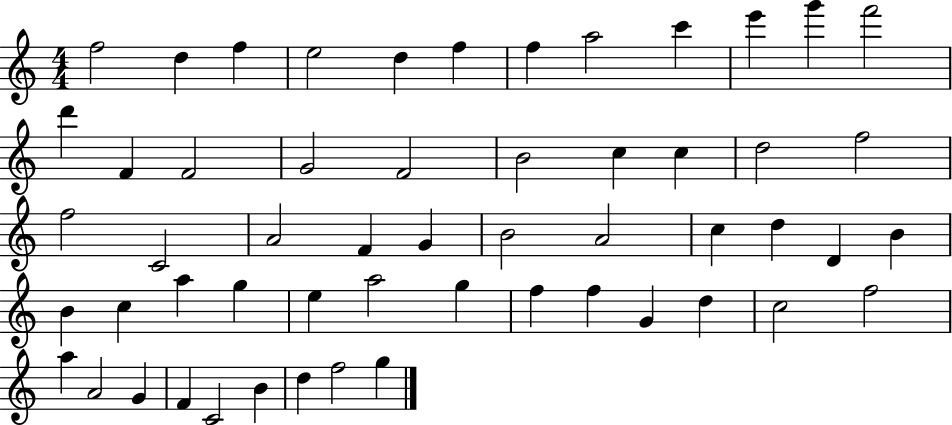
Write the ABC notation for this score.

X:1
T:
M:4/4
L:1/8
K:C
f4 d2 f2 | e4 d2 f2 | f2 a4 c'2 | e'2 g'2 f'4 |
d'2 F2 F4 | G4 F4 | B4 c2 c2 | d4 f4 |
f4 C4 | A4 F2 G2 | B4 A4 | c2 d2 D2 B2 |
B2 c2 a2 g2 | e2 a4 g2 | f2 f2 G2 d2 | c4 f4 |
a2 A4 G2 | F2 C4 B2 | d2 f4 g2 |]